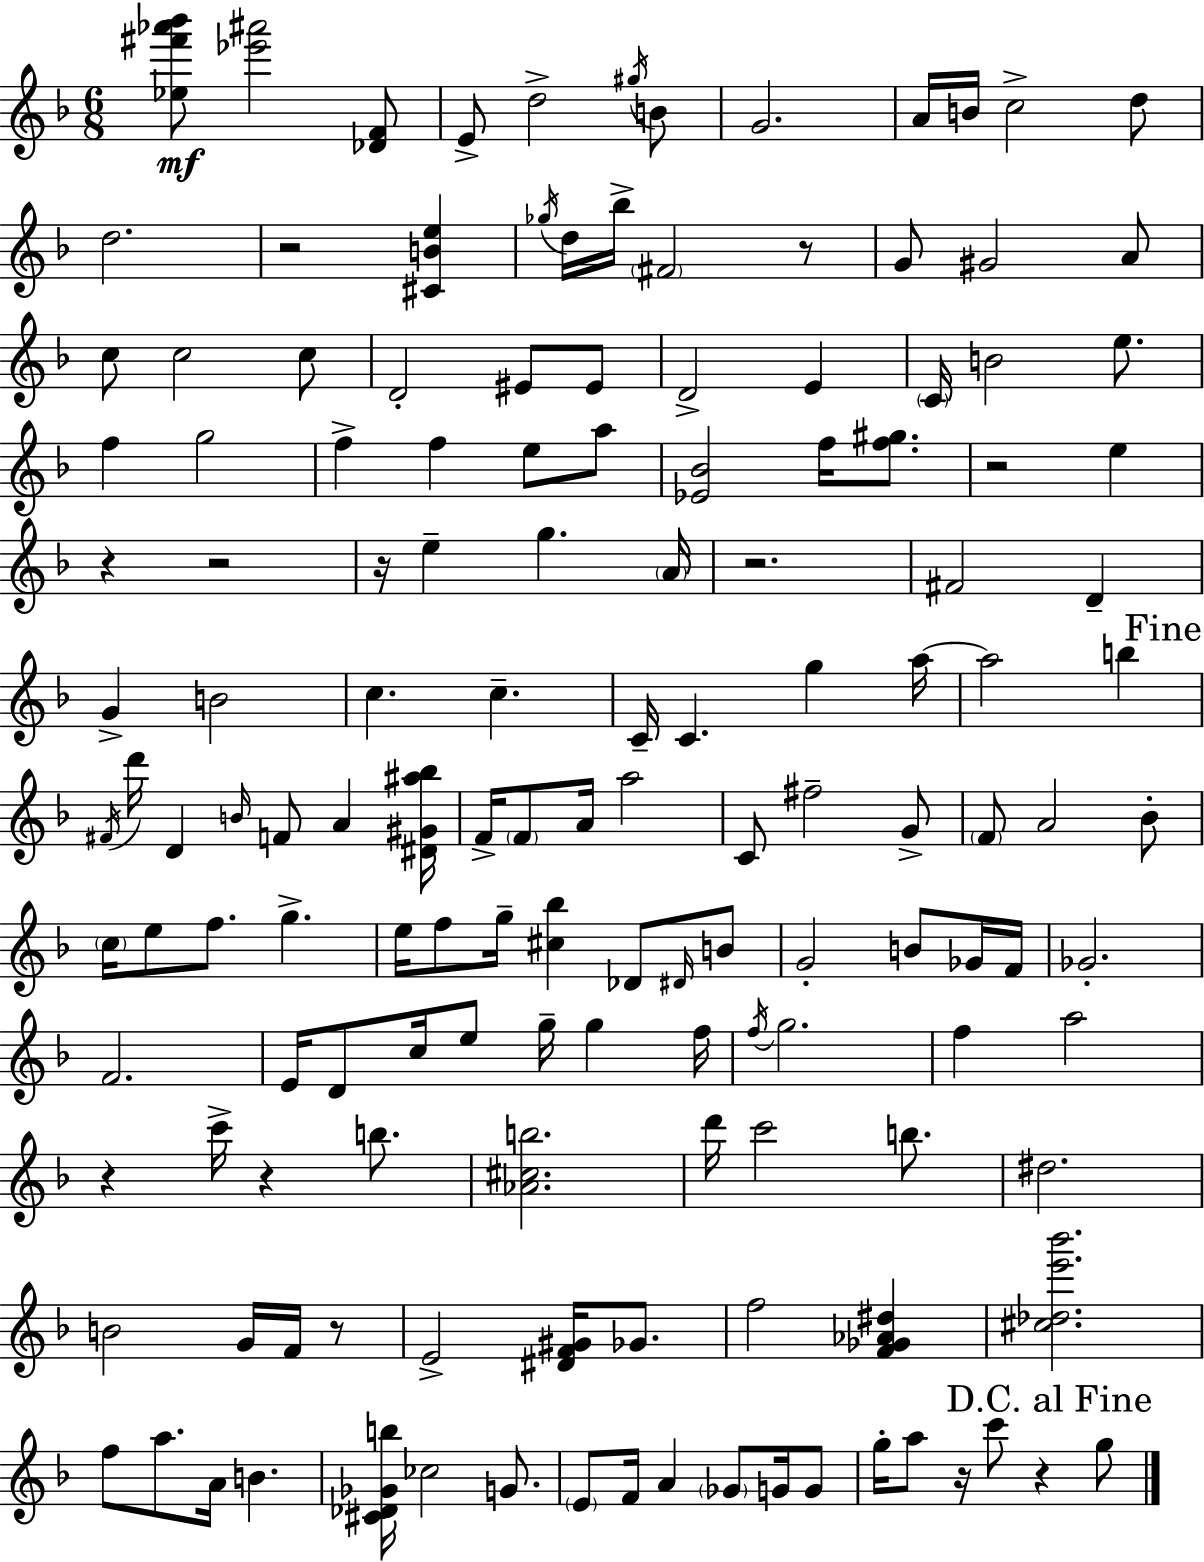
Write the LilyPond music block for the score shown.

{
  \clef treble
  \numericTimeSignature
  \time 6/8
  \key d \minor
  <ees'' fis''' aes''' bes'''>8\mf <ees''' ais'''>2 <des' f'>8 | e'8-> d''2-> \acciaccatura { gis''16 } b'8 | g'2. | a'16 b'16 c''2-> d''8 | \break d''2. | r2 <cis' b' e''>4 | \acciaccatura { ges''16 } d''16 bes''16-> \parenthesize fis'2 r8 | g'8 gis'2 a'8 | \break c''8 c''2 c''8 | d'2-. eis'8 eis'8 | d'2-> e'4 | \parenthesize c'16 b'2 e''8. | \break f''4 g''2 | f''4-> f''4 e''8 a''8 | <ees' bes'>2 f''16 <f'' gis''>8. | r2 e''4 | \break r4 r2 | r16 e''4-- g''4. \parenthesize a'16 | r2. | fis'2 d'4-- | \break g'4-> b'2 | c''4. c''4.-- | c'16-- c'4. g''4 a''16~ | a''2 b''4 | \break \once \override Score.RehearsalMark.break-visibility = #begin-of-line-invisible \once \override Score.RehearsalMark.self-alignment-X = #RIGHT \mark "Fine" \acciaccatura { fis'16 } d'''16 d'4 \grace { b'16 } f'8 a'4 <dis' gis' ais'' bes''>16 | f'16-> \parenthesize f'8 a'16 a''2 | c'8 fis''2-- g'8-> | \parenthesize f'8 a'2 bes'8-. | \break \parenthesize c''16 e''8 f''8. g''4.-> | e''16 f''8 g''16-- <cis'' bes''>4 des'8 \grace { dis'16 } b'8 | g'2-. b'8 ges'16 f'16 | ges'2.-. | \break f'2. | e'16 d'8 c''16 e''8 g''16-- g''4 f''16 | \acciaccatura { f''16 } g''2. | f''4 a''2 | \break r4 c'''16-> r4 b''8. | <aes' cis'' b''>2. | d'''16 c'''2 b''8. | dis''2. | \break b'2 g'16 f'16 r8 | e'2-> <dis' f' gis'>16 ges'8. | f''2 <f' ges' aes' dis''>4 | <cis'' des'' e''' bes'''>2. | \break f''8 a''8. a'16 b'4. | <cis' des' ges' b''>16 ces''2 g'8. | \parenthesize e'8 f'16 a'4 \parenthesize ges'8 g'16 g'8 | g''16-. a''8 r16 c'''8 r4 g''8 | \break \once \override Score.RehearsalMark.break-visibility = #begin-of-line-invisible \once \override Score.RehearsalMark.self-alignment-X = #RIGHT \mark "D.C. al Fine" \bar "|."
}